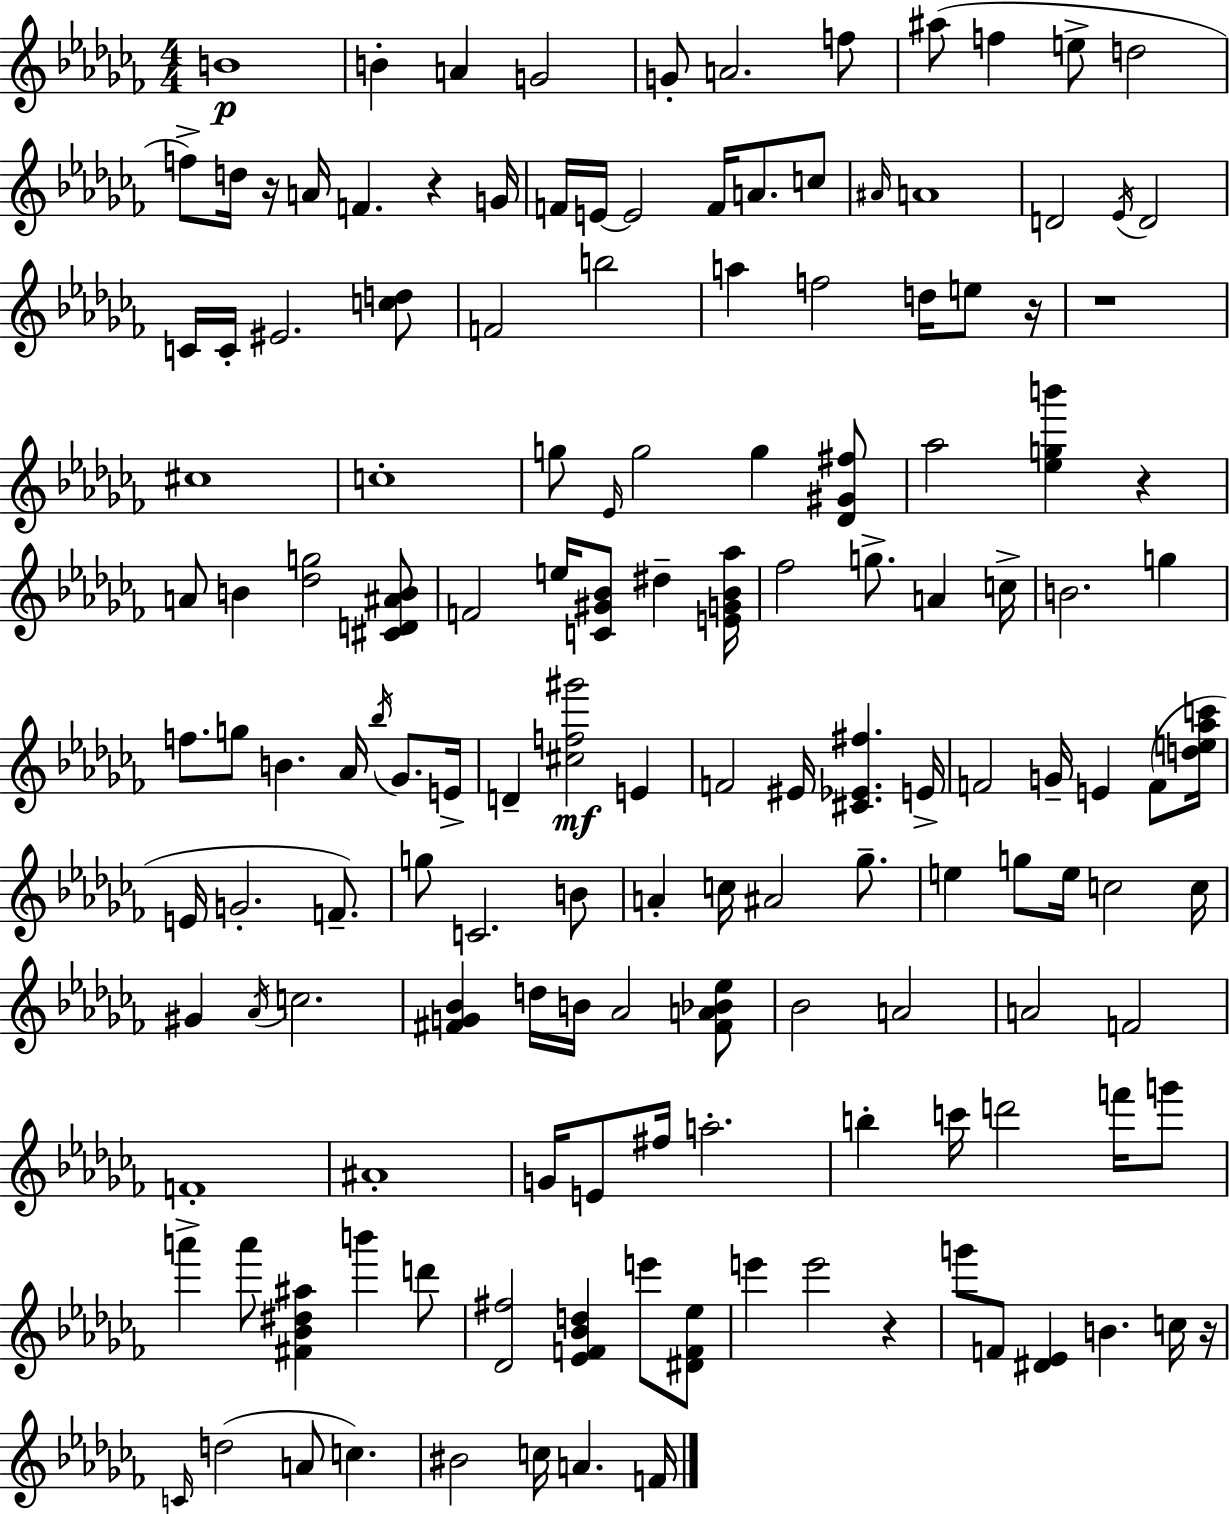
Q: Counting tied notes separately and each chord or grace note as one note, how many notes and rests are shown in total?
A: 149